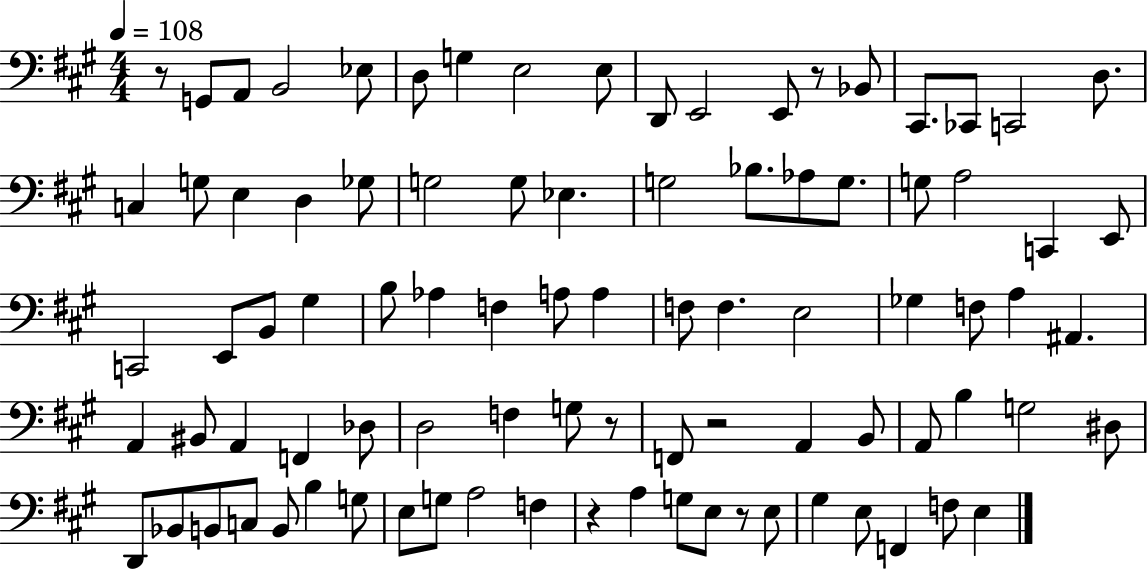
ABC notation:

X:1
T:
M:4/4
L:1/8
Q:1/4=108
K:A clef=bass
z =G,, A,, B,,4 _E, | D, =G,2 E,4 E, | D,, E,,4 E,, z _B,, | C,,3/2 _C,, =C,,4 D,3/2 |
=C,2 =G, E,2 D,2 _G, | =G,4 =G, _E,3 | =G,4 _B,3/2 _A, =G,3/2 | =G, A,4 =C,,2 E,, |
=C,,4 E,, B,, G,2 | B, _A,2 =F,2 =A, =A,2 | =F, =F,3 E,4 | _G,2 =F, A,2 ^A,,3 |
A,,2 ^B,, A,,2 =F,,2 _D, | D,4 =F,2 =G, z | =F,, z4 A,,2 B,, | A,, B,2 =G,4 ^D, |
D,, _B,, =B,, =C, =B,, =B,2 =G, | E, =G, A,4 =F,2 | z2 A,2 =G, E, z E, | G,2 E, =F,,2 =F, E,2 |]